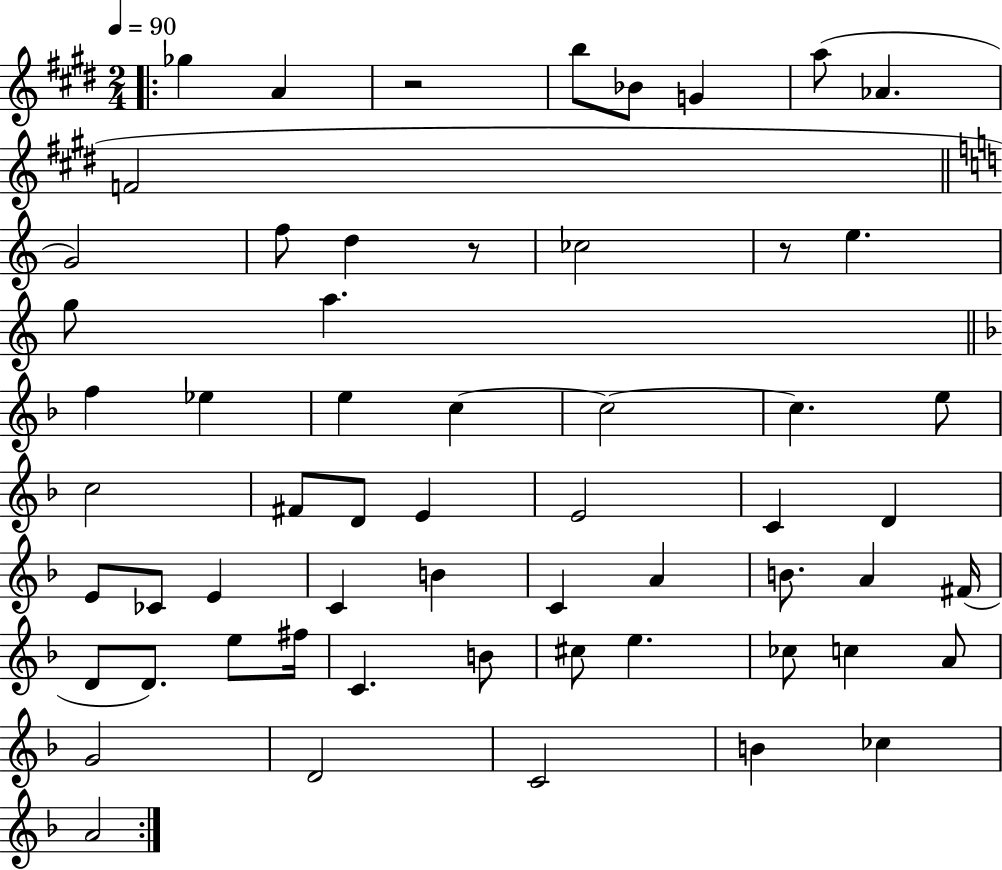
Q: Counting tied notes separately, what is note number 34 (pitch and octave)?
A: B4